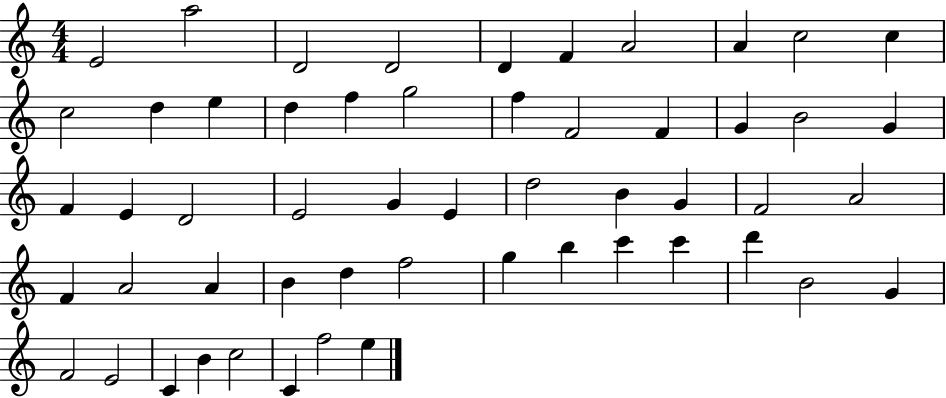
{
  \clef treble
  \numericTimeSignature
  \time 4/4
  \key c \major
  e'2 a''2 | d'2 d'2 | d'4 f'4 a'2 | a'4 c''2 c''4 | \break c''2 d''4 e''4 | d''4 f''4 g''2 | f''4 f'2 f'4 | g'4 b'2 g'4 | \break f'4 e'4 d'2 | e'2 g'4 e'4 | d''2 b'4 g'4 | f'2 a'2 | \break f'4 a'2 a'4 | b'4 d''4 f''2 | g''4 b''4 c'''4 c'''4 | d'''4 b'2 g'4 | \break f'2 e'2 | c'4 b'4 c''2 | c'4 f''2 e''4 | \bar "|."
}